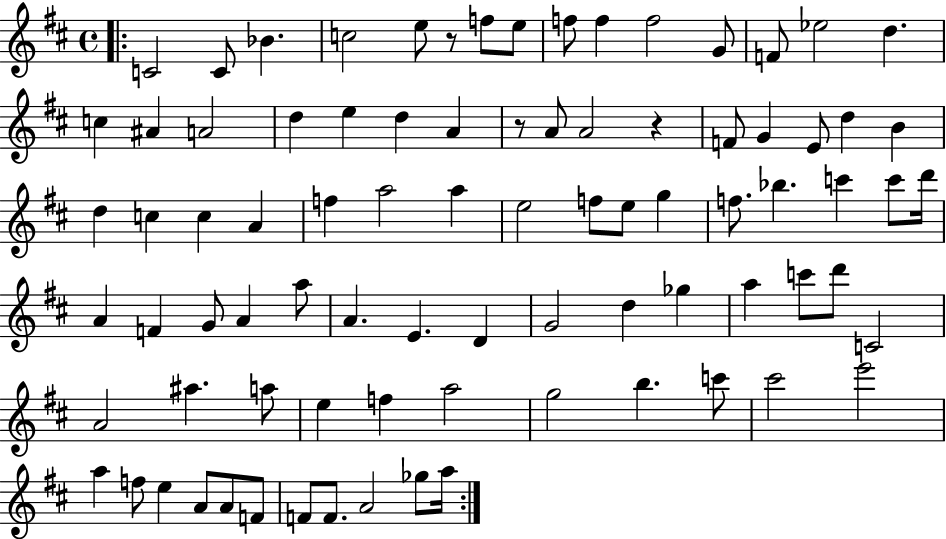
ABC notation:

X:1
T:
M:C
L:1/8
K:D
|: =C4 =C _B3 | =c4 e z =f e | =f =f2 =f4 G | =F _e4 d3 |
=c2 ^A2 =A4 | d2 e2 d2 A2 | z A A4 z2 | =F G2 E d2 B2 |
d2 =c2 =c2 A2 | =f2 a4 a2 | e4 =f e g2 | =f3/2 _b3 =c'2 =c' d'/2 |
A2 =F2 G A2 a | A3 E3 D2 | G4 d2 _g2 | a2 =c' d' =C4 |
A4 ^a3 =a | e2 =f2 a4 | g4 b3 =c' | c'4 e'4 |
a2 =f e2 A A =F | =F =F3/2 A4 _g a/2 :|